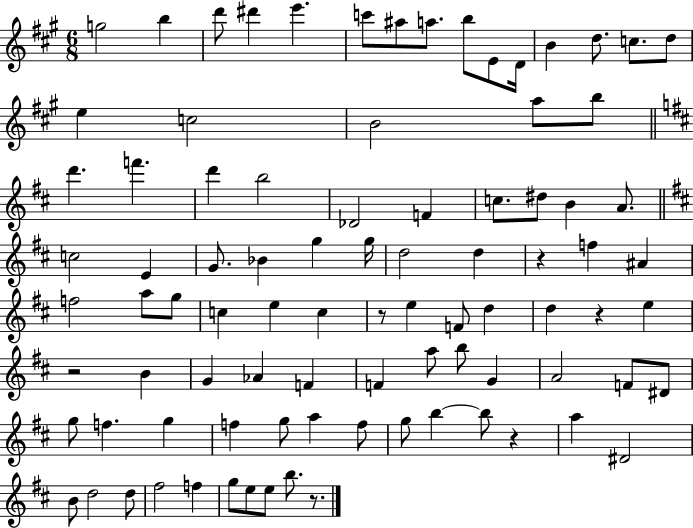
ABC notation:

X:1
T:
M:6/8
L:1/8
K:A
=g4 b2 | d' ^d'2 e'3 | =c' ^a =a3/2 b E D/2 | B2 d3/2 =c3/2 d |
e2 =c4 | B4 a b ||
K:D
d'3 =f'3 | d'2 b4 | _D4 =F2 | =c3/2 ^d B2 A3/2 ||
K:D
=c4 E2 | G3/2 _B2 g2 g/2 | d4 d2 | z2 =f2 ^A2 |
=f4 a g | =c2 e2 =c2 | z e2 =F d2 | d2 z2 e2 |
z4 B2 | G2 _A2 =F2 | =F2 a b G2 | A4 =F ^D |
g =f3 g2 | =f2 g a2 =f | g b2- b z2 | a2 ^D4 |
B d4 d | f4 =f2 | g e e b3/2 z3/2 |]